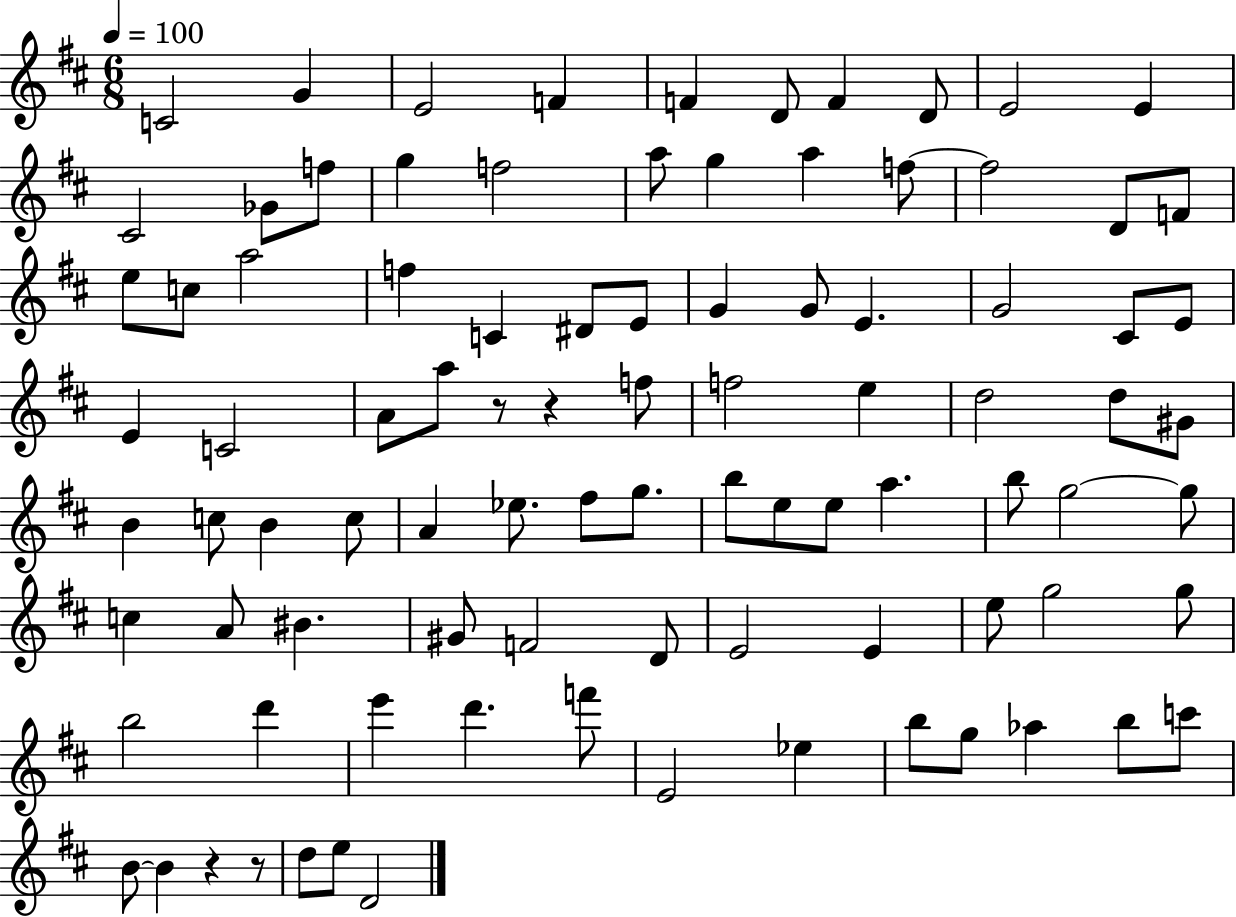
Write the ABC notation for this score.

X:1
T:
M:6/8
L:1/8
Q:1/4=100
K:D
=C4 G2 | E4 =F2 | =F2 D =F2 D | E4 E2 |
C4 _G =f | g2 =f4 | a g2 a2 =f- | =f4 D =F |
e =c a4 | =f2 =C2 ^D E | G2 G E3 | G4 C E |
E2 =C4 | A a z z2 =f | =f4 e2 | d4 d ^G |
B2 =c B2 =c | A2 _e3/2 f g3/2 | b e e a3 | b g4- g |
=c2 A ^B3 | ^G =F4 D | E4 E2 | e g4 g |
b4 d'2 | e'2 d'3 =f' | E4 _e2 | b g _a2 b =c' |
B- B2 z2 z | d e D4 |]